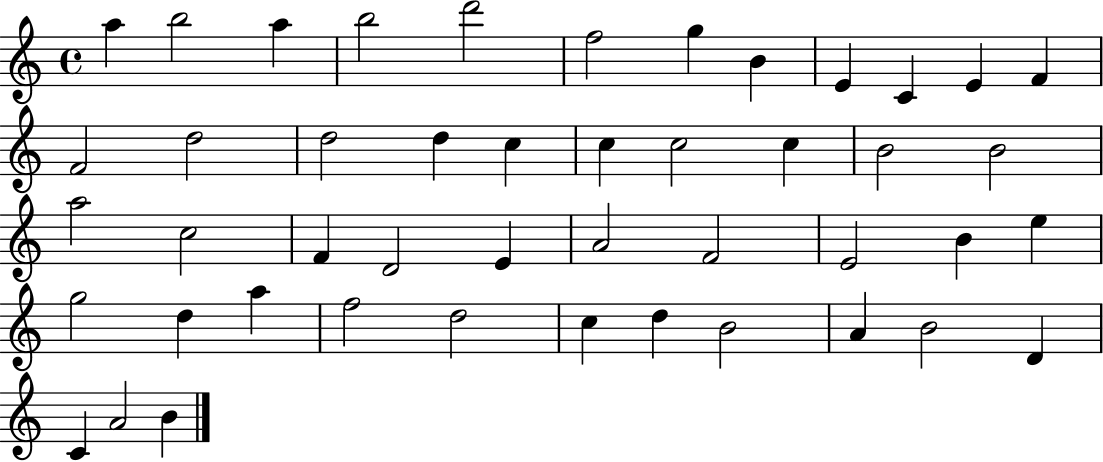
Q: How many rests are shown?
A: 0